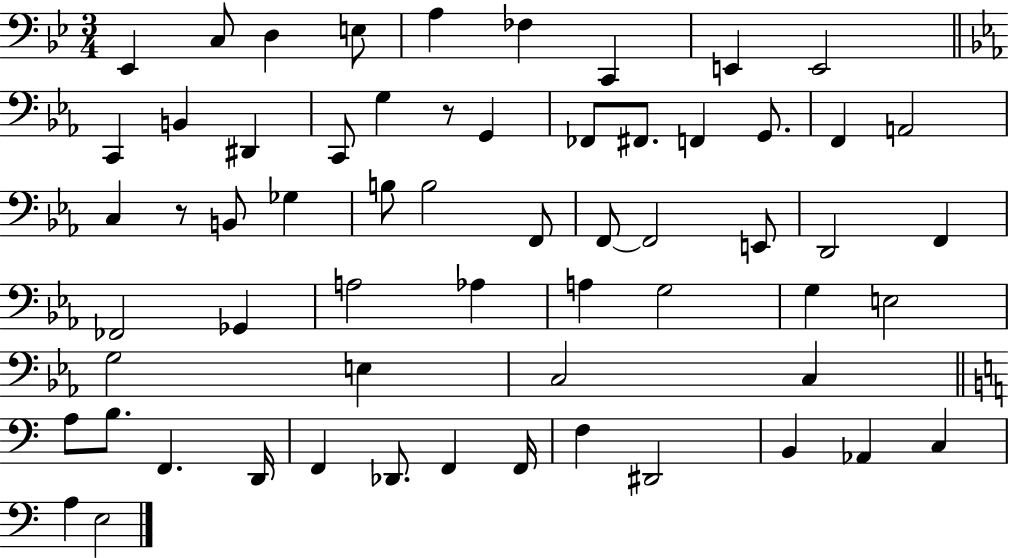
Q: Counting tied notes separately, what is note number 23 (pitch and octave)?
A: B2